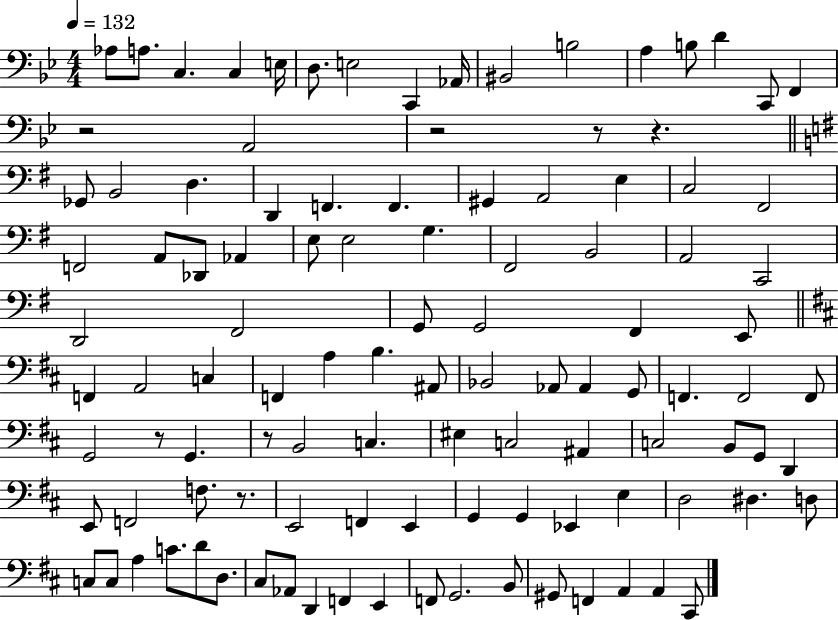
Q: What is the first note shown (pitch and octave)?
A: Ab3